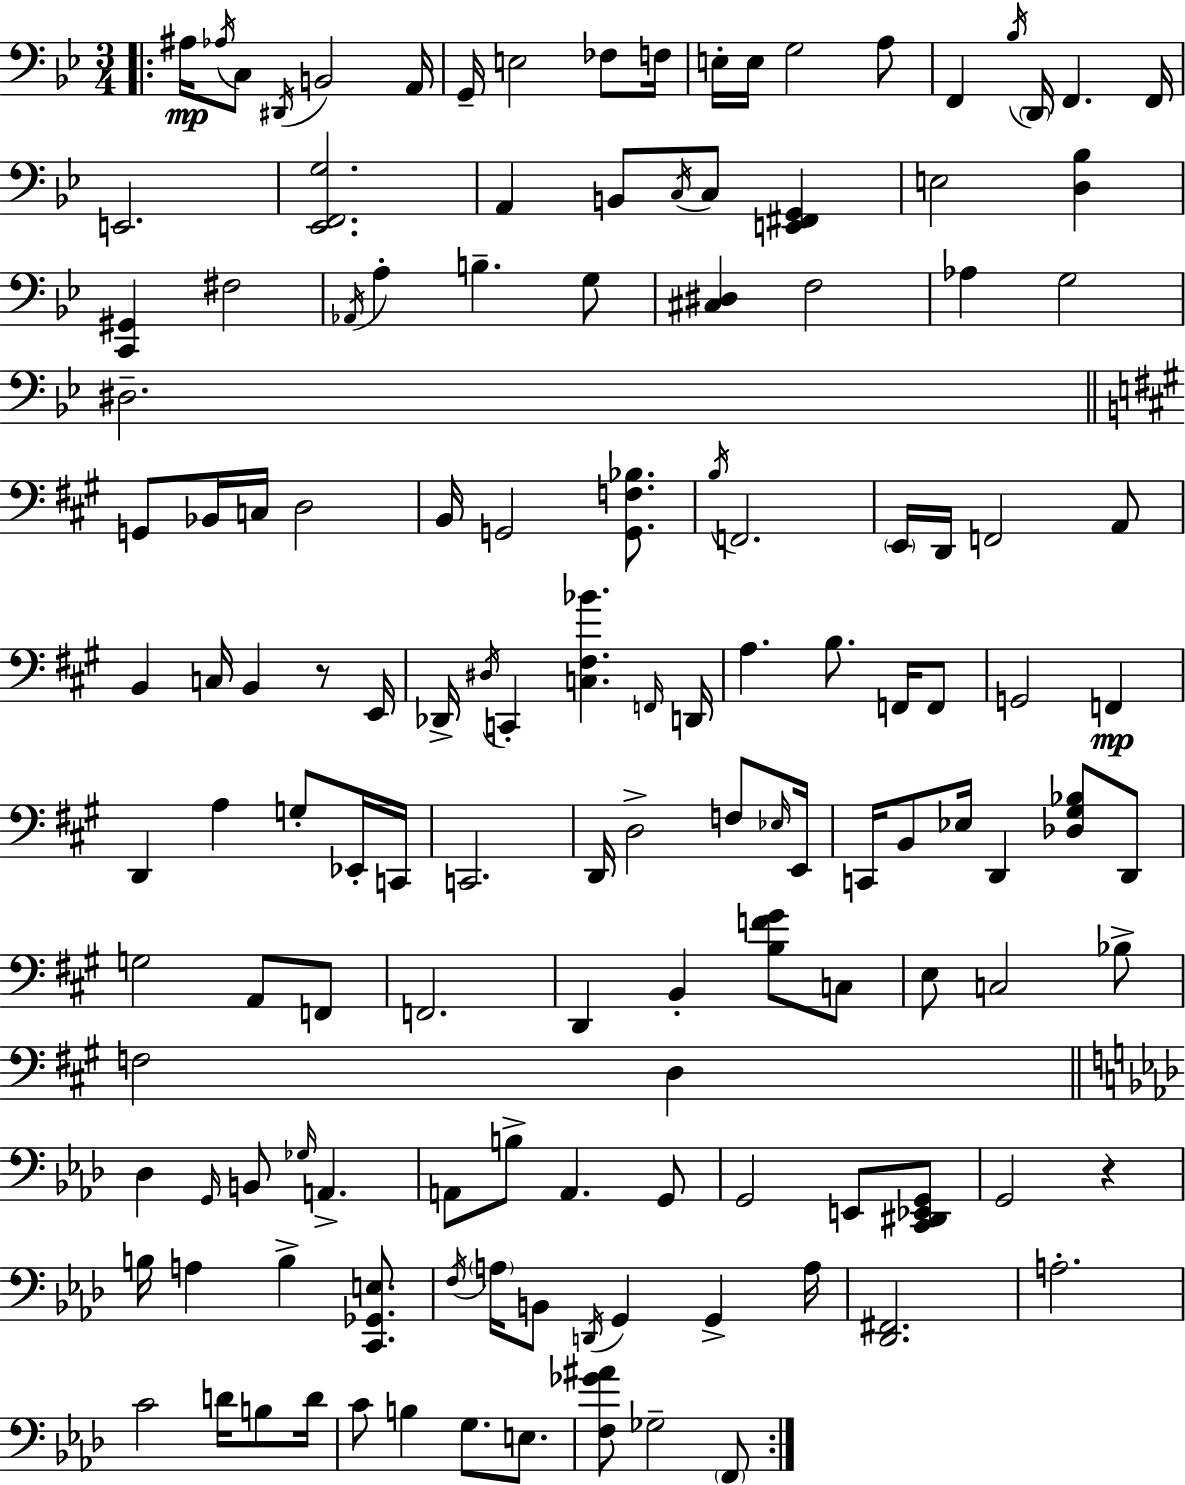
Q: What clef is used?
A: bass